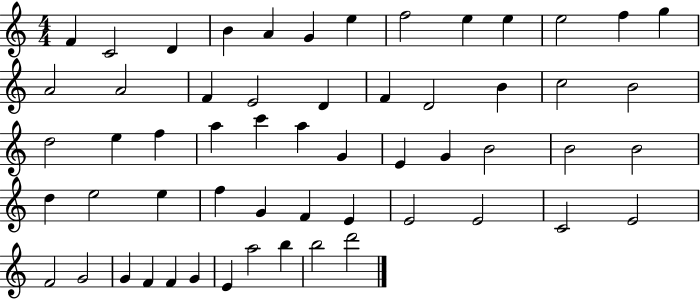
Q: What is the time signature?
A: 4/4